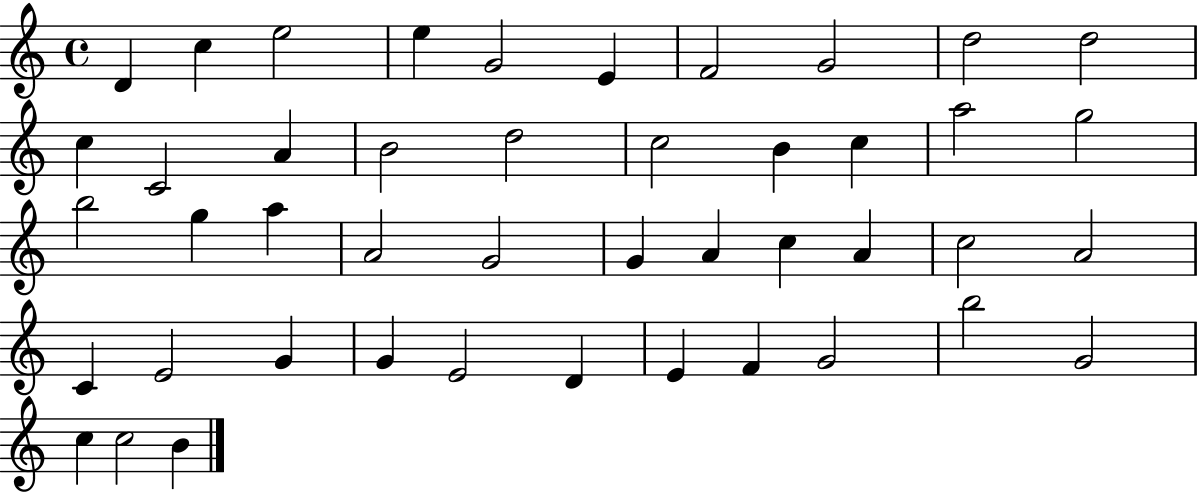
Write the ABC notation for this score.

X:1
T:
M:C
L:1/8
K:C
D2 c2 e4 | e2 G4 E2 | F4 G4 | d4 d4 |
c2 C4 A2 | B4 d4 | c4 B2 c2 | a4 g4 |
b4 g2 a2 | A4 G4 | G2 A2 c2 A2 | c4 A4 |
C2 E4 G2 | G2 E4 D2 | E2 F2 G4 | b4 G4 |
c2 c4 B2 |]